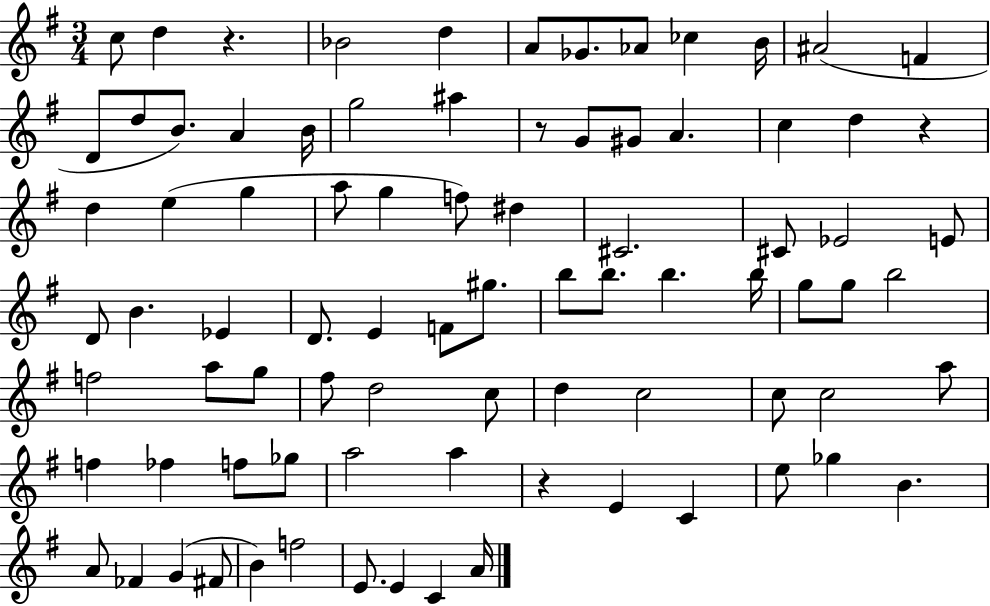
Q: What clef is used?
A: treble